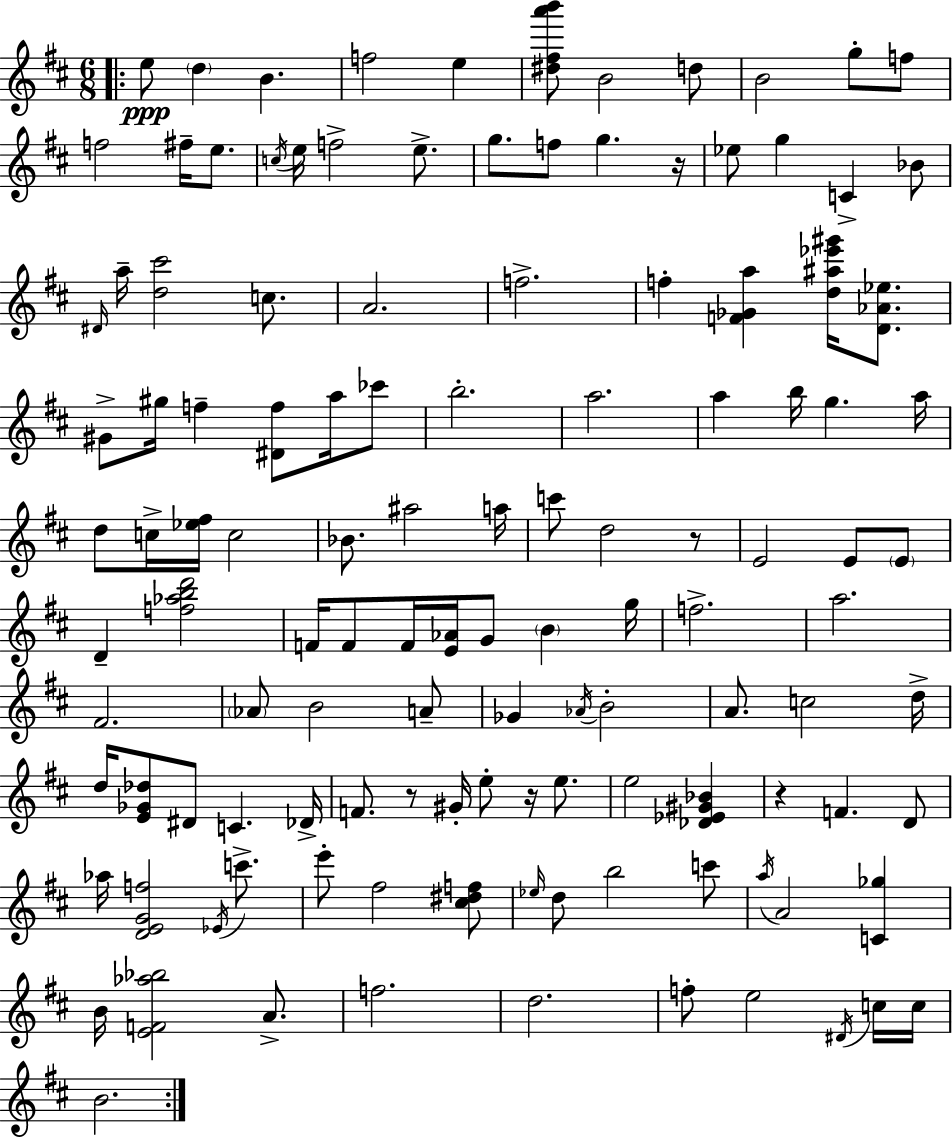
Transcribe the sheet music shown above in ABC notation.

X:1
T:
M:6/8
L:1/8
K:D
|: !ppp!e d2 B3 | =f4 e2 | [^dfa'b'] B4 =d | B4 .g =f |
=f4 !tenuto!^f/2 e3/2 | {/=c/2} e/2 !accent!=f4 !accent!e3/2 | g3/2 =f g3 z/2 | _e g2 !accent!=C2 _B |
{^D/2} !tenuto!a/2 [=dc']4 =c3/2 | A6 | !accent!=f6 | .=f2 [=F_Ga]2 [d^a_e'^g']/2 [D_A_e]3/2 |
!accent!^G ^g/2 !tenuto!=f2 [^D=f] a/2 _c' | .b6 | a6 | a2 b/2 g3 a/2 |
d !accent!=c/2 [_ef]/2 =c4 | _B3/2 ^a4 =a/2 | =c' d4 z | E4 E E |
!tenuto!D2 [=f_abd']4 | =F/2 =F =F/2 [E_A]/2 G B2 g/2 | !accent!=f6 | a6 |
F6 | _A B4 !tenuto!=A | _G2 {/_A/2} .B4 | A3/2 =c4 !accent!d/2 |
d/2 [E_G_d] ^D =C3 !accent!_D/2 | =F3/2 z .^G/2 .e z/2 e3/2 | e4 [_D_E^G_B]2 | z2 =F3 D |
_a/2 [DEG=f]4 {/_E/2} !accent!=c'3/2 | .e' f4 [c^d=f] | {_e/2} d b4 =c' | {/a/2} A4 [=C_g]2 |
B/2 [E=F_a_b]4 !accent!=A3/2 | =f6 | d6 | .=f e4 {/^D/2} =c/2 =c/2 |
B6 :|